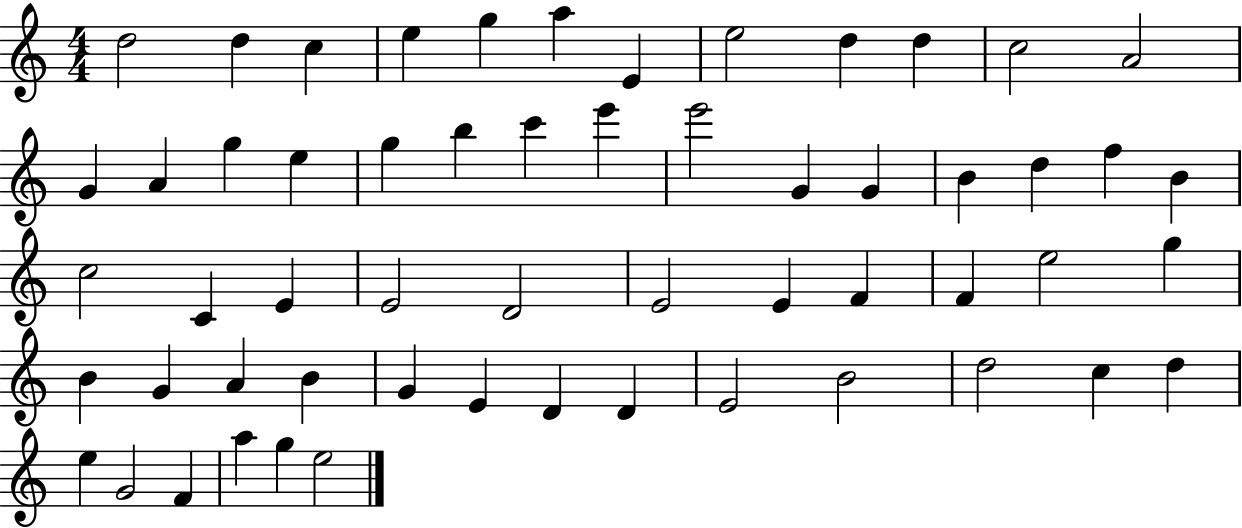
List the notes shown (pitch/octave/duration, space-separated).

D5/h D5/q C5/q E5/q G5/q A5/q E4/q E5/h D5/q D5/q C5/h A4/h G4/q A4/q G5/q E5/q G5/q B5/q C6/q E6/q E6/h G4/q G4/q B4/q D5/q F5/q B4/q C5/h C4/q E4/q E4/h D4/h E4/h E4/q F4/q F4/q E5/h G5/q B4/q G4/q A4/q B4/q G4/q E4/q D4/q D4/q E4/h B4/h D5/h C5/q D5/q E5/q G4/h F4/q A5/q G5/q E5/h